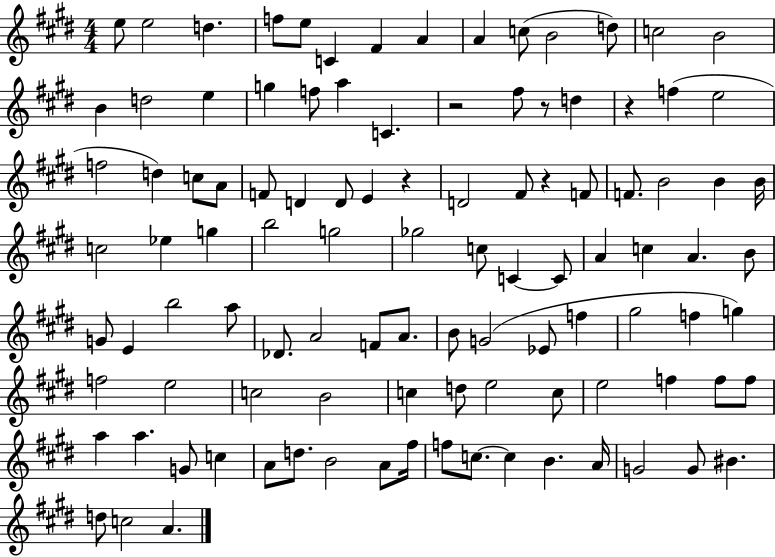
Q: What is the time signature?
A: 4/4